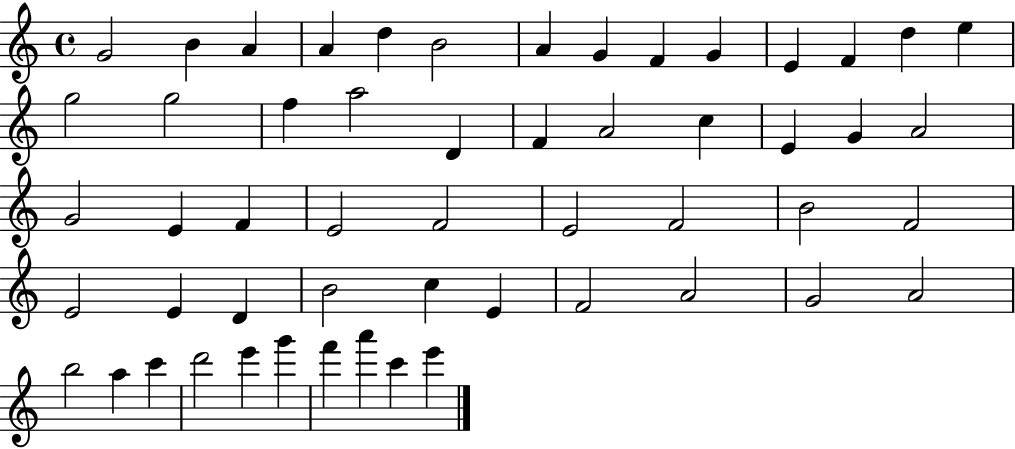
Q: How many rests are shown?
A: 0